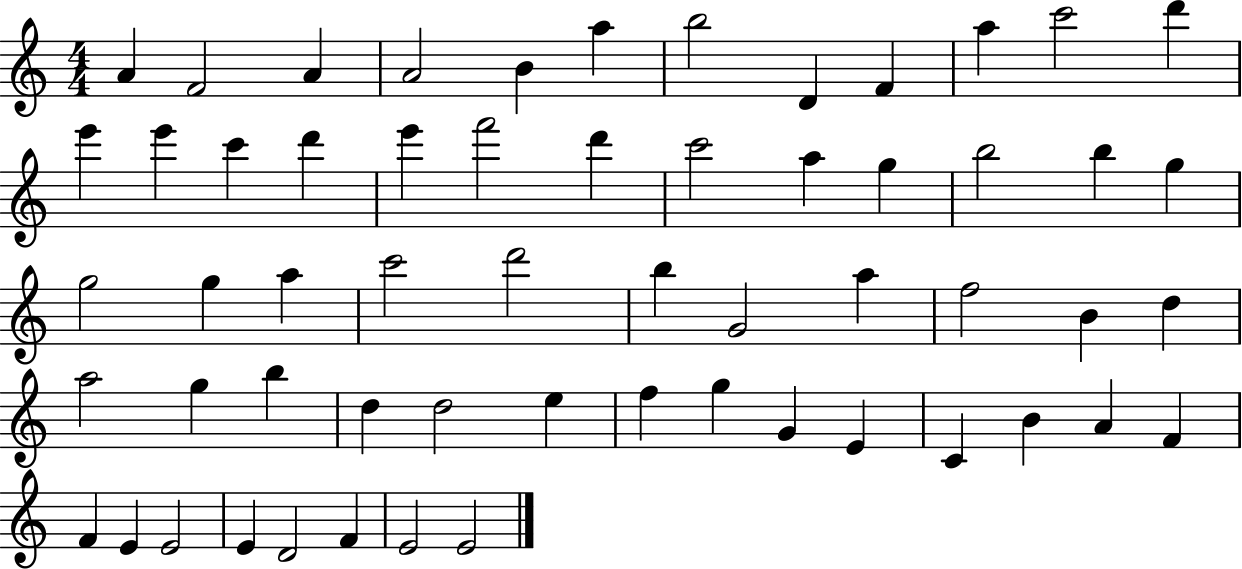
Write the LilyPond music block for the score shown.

{
  \clef treble
  \numericTimeSignature
  \time 4/4
  \key c \major
  a'4 f'2 a'4 | a'2 b'4 a''4 | b''2 d'4 f'4 | a''4 c'''2 d'''4 | \break e'''4 e'''4 c'''4 d'''4 | e'''4 f'''2 d'''4 | c'''2 a''4 g''4 | b''2 b''4 g''4 | \break g''2 g''4 a''4 | c'''2 d'''2 | b''4 g'2 a''4 | f''2 b'4 d''4 | \break a''2 g''4 b''4 | d''4 d''2 e''4 | f''4 g''4 g'4 e'4 | c'4 b'4 a'4 f'4 | \break f'4 e'4 e'2 | e'4 d'2 f'4 | e'2 e'2 | \bar "|."
}